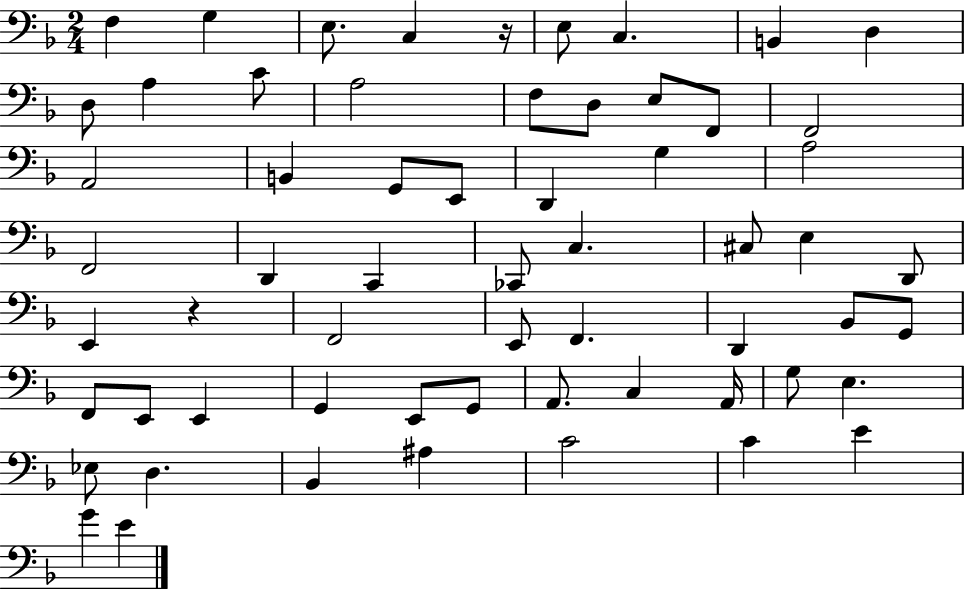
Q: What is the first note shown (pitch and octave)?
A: F3